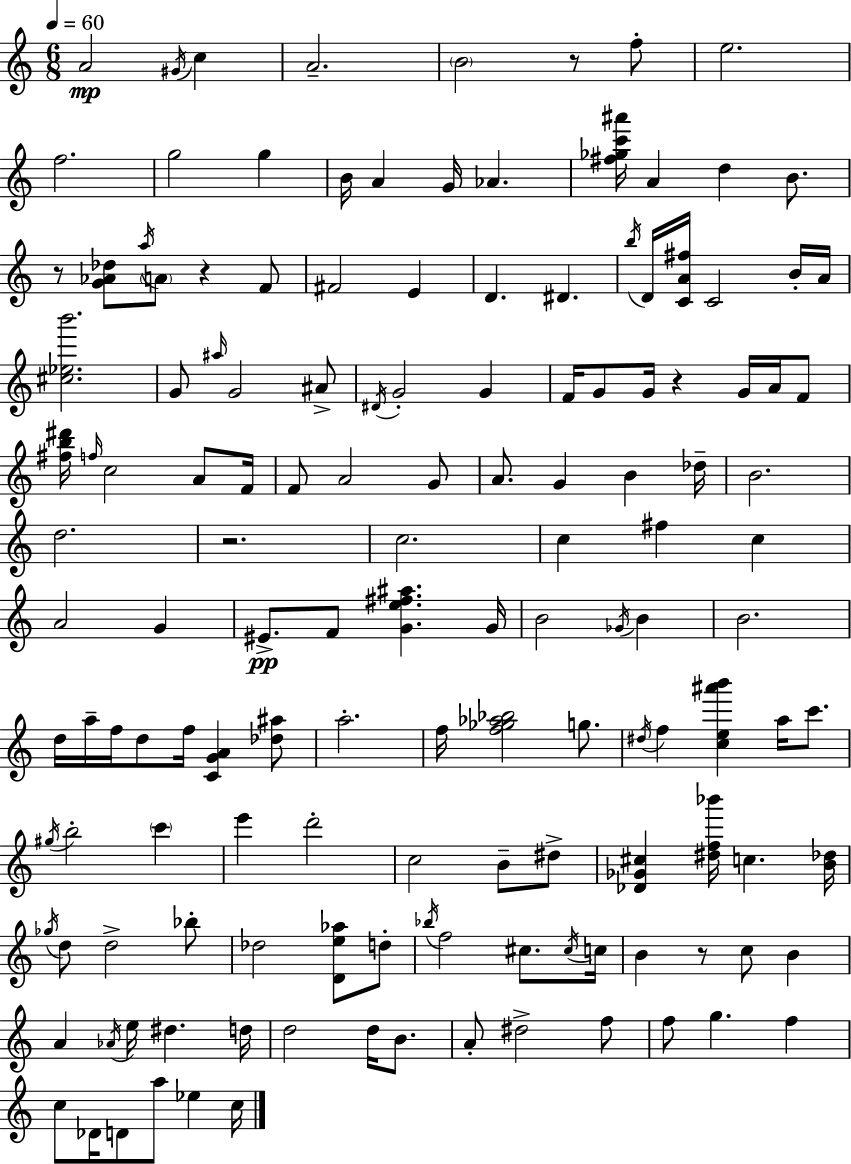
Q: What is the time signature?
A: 6/8